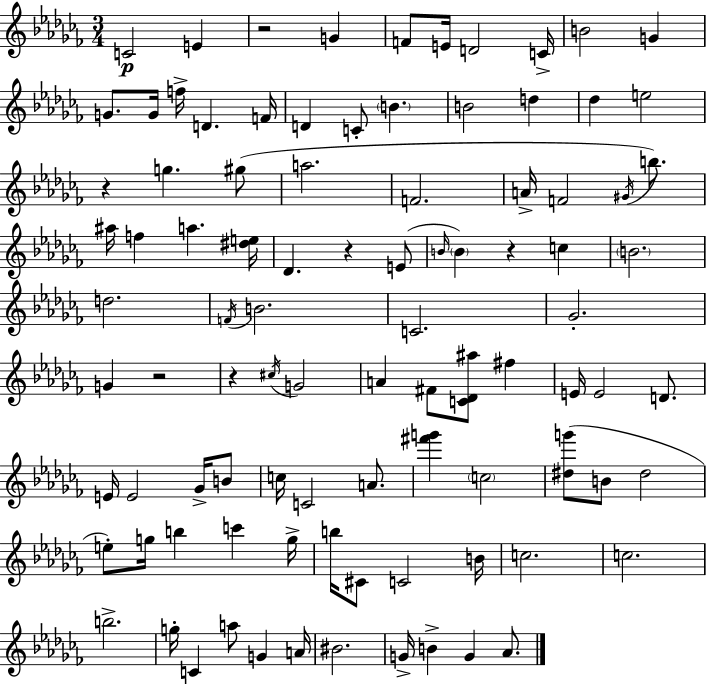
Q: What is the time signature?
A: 3/4